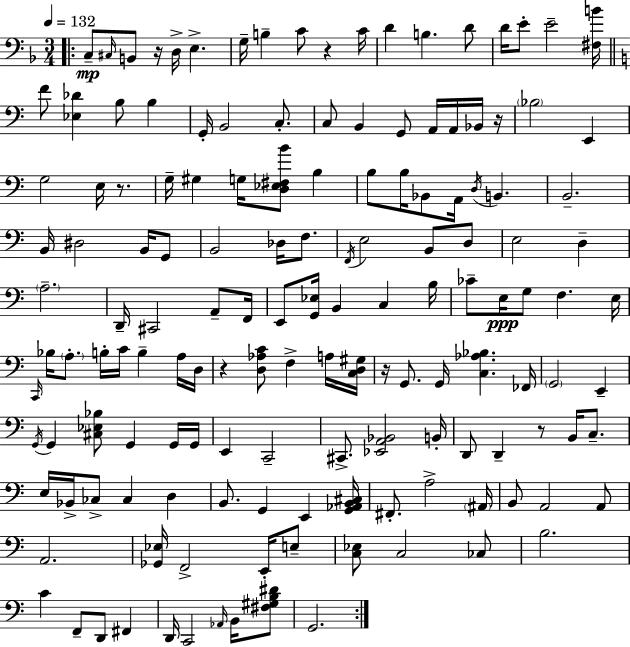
C3/e {C#3/s} B2/e R/s D3/s E3/q. G3/s B3/q C4/e R/q C4/s D4/q B3/q. D4/e D4/s E4/e E4/h [F#3,B4]/s F4/e [Eb3,Db4]/q B3/e B3/q G2/s B2/h C3/e. C3/e B2/q G2/e A2/s A2/s Bb2/s R/s Bb3/h E2/q G3/h E3/s R/e. G3/s G#3/q G3/s [D3,Eb3,F#3,B4]/e B3/q B3/e B3/s Bb2/e A2/s {D3/s} B2/q. B2/h. B2/s D#3/h B2/s G2/e B2/h Db3/s F3/e. {F2/s} E3/h B2/e D3/e E3/h D3/q A3/h. D2/s C#2/h A2/e F2/s E2/e [G2,Eb3]/s B2/q C3/q B3/s Cb4/e E3/s G3/e F3/q. E3/s {C2/s} Bb3/s A3/e. B3/s C4/s B3/q A3/s D3/s R/q [D3,Ab3,C4]/e F3/q A3/s [C3,D3,G#3]/s R/s G2/e. G2/s [C3,Ab3,Bb3]/q. Fb2/s G2/h E2/q {G2/s} G2/q [C#3,Eb3,Bb3]/e G2/q G2/s G2/s E2/q C2/h C#2/e. [Eb2,A2,Bb2]/h B2/s D2/e D2/q R/e B2/s C3/e. E3/s Bb2/s Cb3/e Cb3/q D3/q B2/e. G2/q E2/q [G2,Ab2,B2,C#3]/s F#2/e. A3/h A#2/s B2/e A2/h A2/e A2/h. [Gb2,Eb3]/s F2/h E2/s E3/e [C3,Eb3]/e C3/h Cb3/e B3/h. C4/q F2/e D2/e F#2/q D2/s C2/h {Ab2/s} B2/s [F#3,G#3,B3,D#4]/e G2/h.